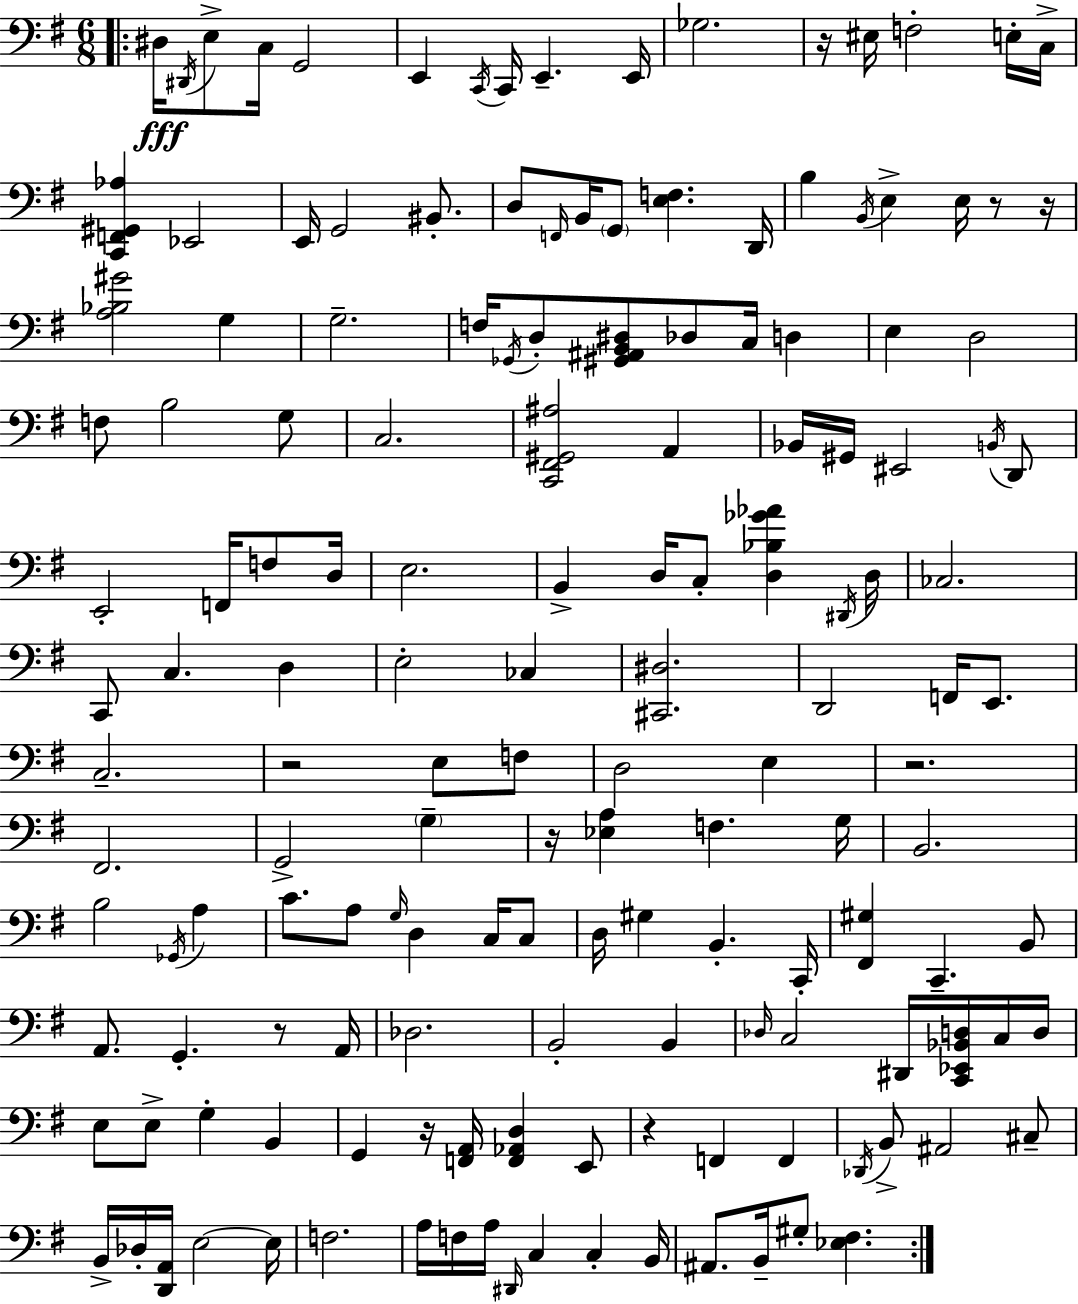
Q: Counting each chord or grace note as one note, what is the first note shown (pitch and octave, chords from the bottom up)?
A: D#3